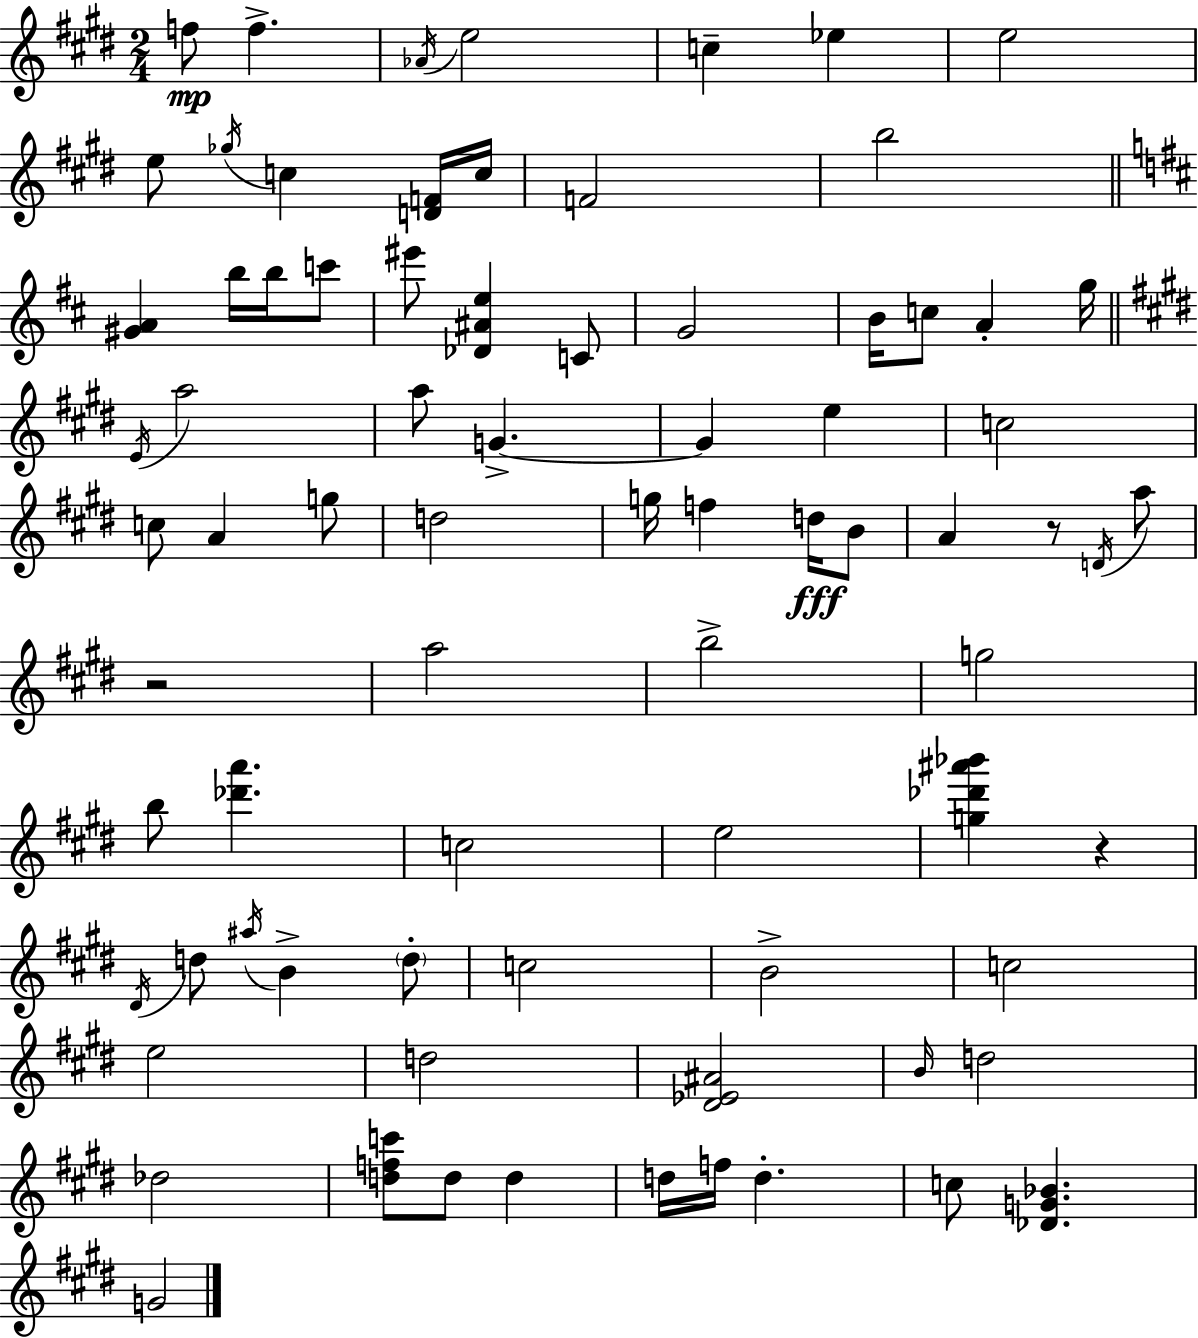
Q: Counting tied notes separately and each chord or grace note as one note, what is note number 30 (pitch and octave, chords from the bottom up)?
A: G4